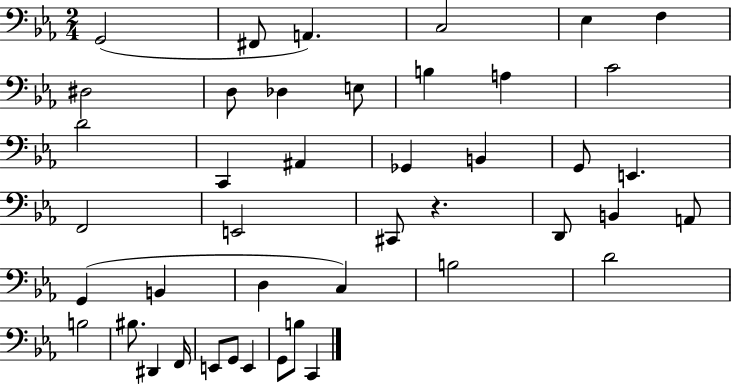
{
  \clef bass
  \numericTimeSignature
  \time 2/4
  \key ees \major
  g,2( | fis,8 a,4.) | c2 | ees4 f4 | \break dis2 | d8 des4 e8 | b4 a4 | c'2 | \break d'2 | c,4 ais,4 | ges,4 b,4 | g,8 e,4. | \break f,2 | e,2 | cis,8 r4. | d,8 b,4 a,8 | \break g,4( b,4 | d4 c4) | b2 | d'2 | \break b2 | bis8. dis,4 f,16 | e,8 g,8 e,4 | g,8 b8 c,4 | \break \bar "|."
}